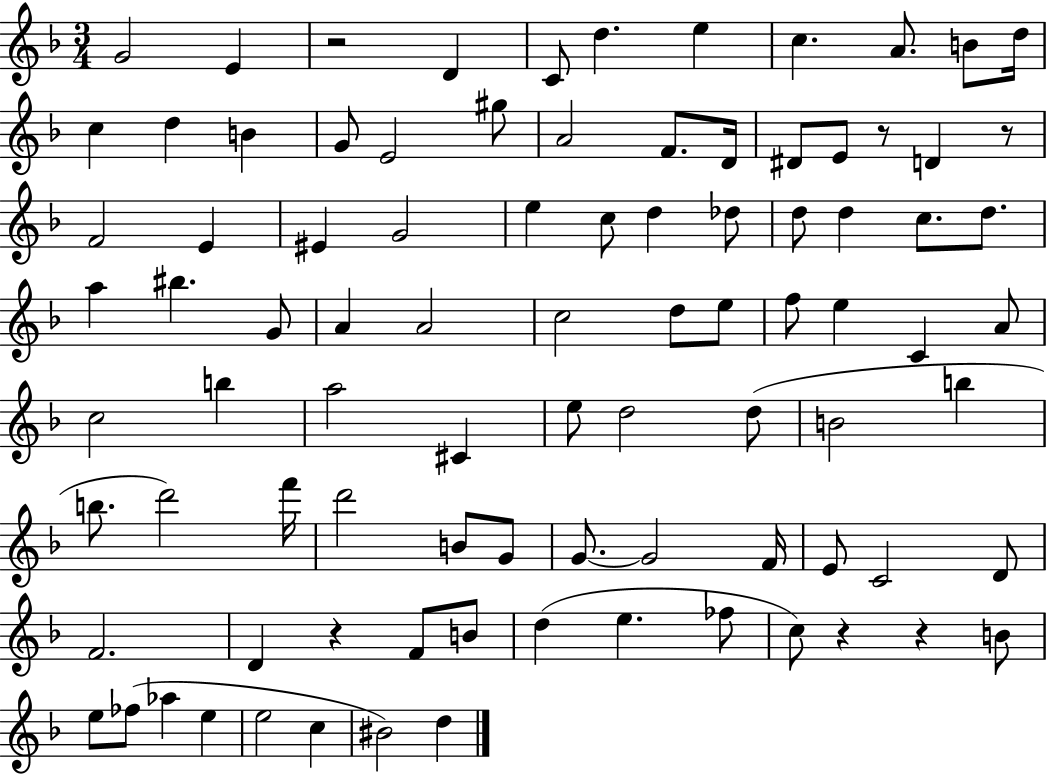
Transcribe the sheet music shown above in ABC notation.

X:1
T:
M:3/4
L:1/8
K:F
G4 E2 | z4 D2 | C d3 e2 | c3 A3/2 =B d/2 |
c2 d2 =B2 | G E4 ^g | A4 F3/2 D/2 | ^D E z =D2 z |
F4 E2 | ^E2 G4 | e2 c d2 _d | d d2 c3/2 d3/2 |
a2 ^b3 G | A2 A4 | c4 d e | f e2 C2 A |
c4 =b2 | a4 ^C2 | e d4 (d | =B4 =b2 |
=b3/2 d'4) f'/2 | d'4 =B G | G3/2- G4 F/2 | E C4 D |
F6 | D2 z2 F =B | (d2 e3 _f | c) z2 z2 =B |
e (_f _a2 e2 | e4 c2 | ^B4) d2 |]